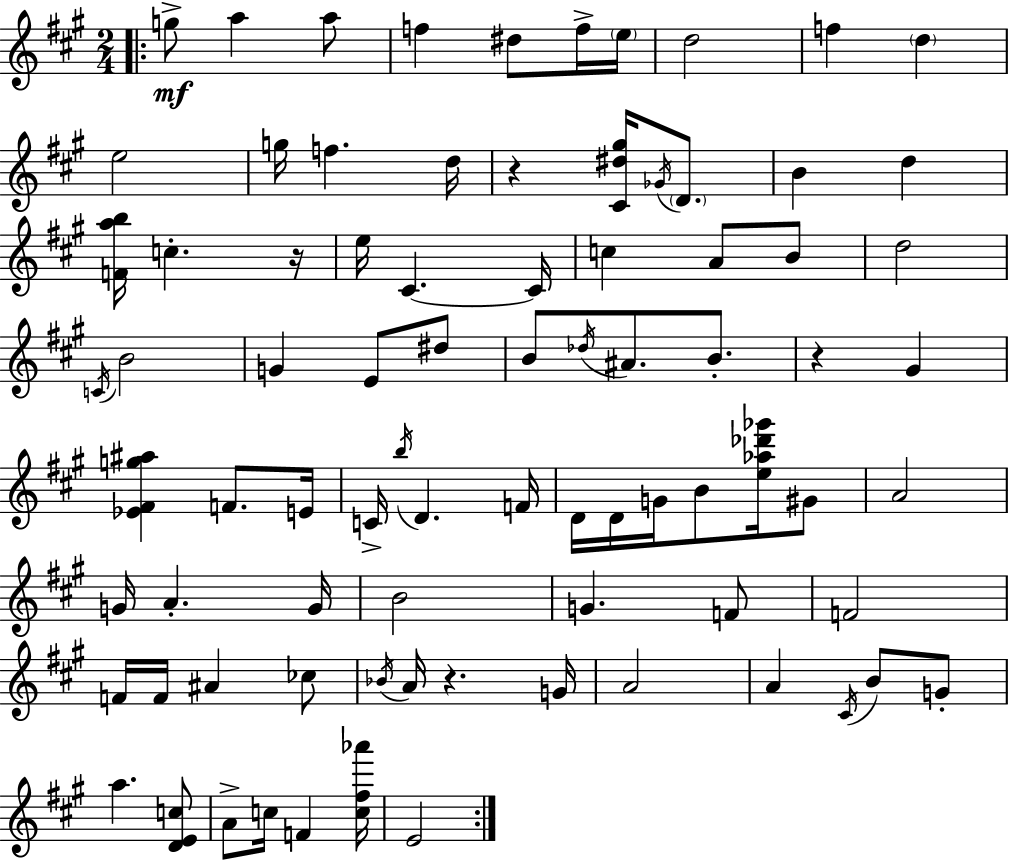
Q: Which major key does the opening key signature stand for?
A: A major